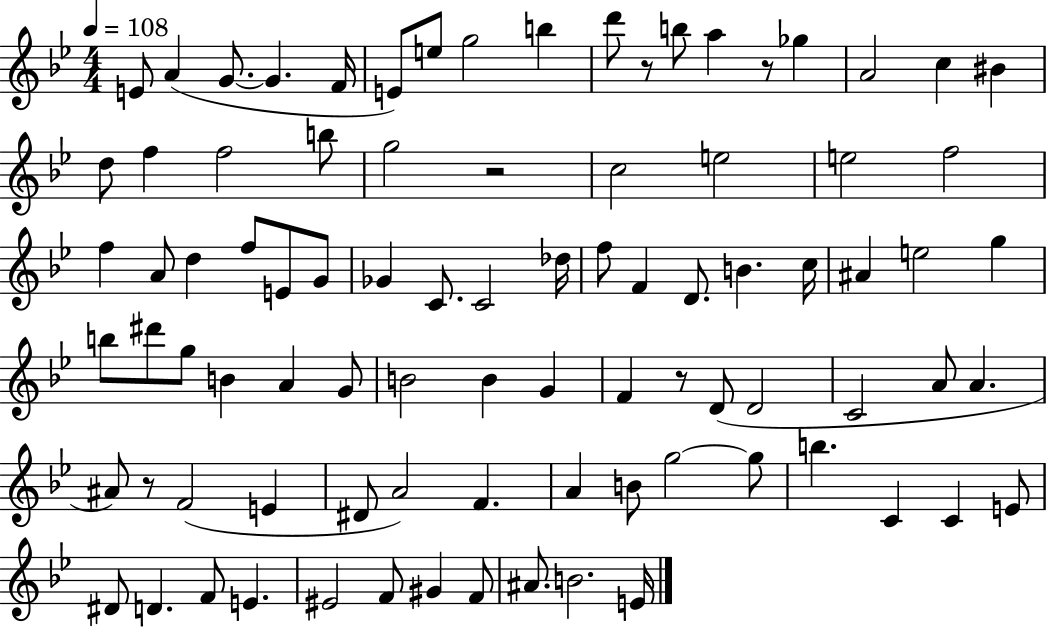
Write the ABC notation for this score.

X:1
T:
M:4/4
L:1/8
Q:1/4=108
K:Bb
=E (A2 G3/2- G3 F/2 | =E) =e g4 =b2 | d' z =b a2 z _g2 | A4 c2 ^B2 |
d f2 f4 =b | g4 z4 | c4 =e4 | =e4 f4 |
f2 A d2 f =E G | _G2 C3/2 C4 _d/2 | f F2 D3/2 =B3 c/2 | ^A2 =e4 g2 |
=b ^d' g =B2 A2 G | =B4 =B2 G2 | F2 z (D D4 | C4 A A3 |
^A) z (F4 =E2 | ^D A4) F3 | A2 =B g4- g | =b3 C2 C2 =E |
^D =D3 F =E3 | ^E4 F ^G2 F | ^A3/2 =B6 =E/2 |]